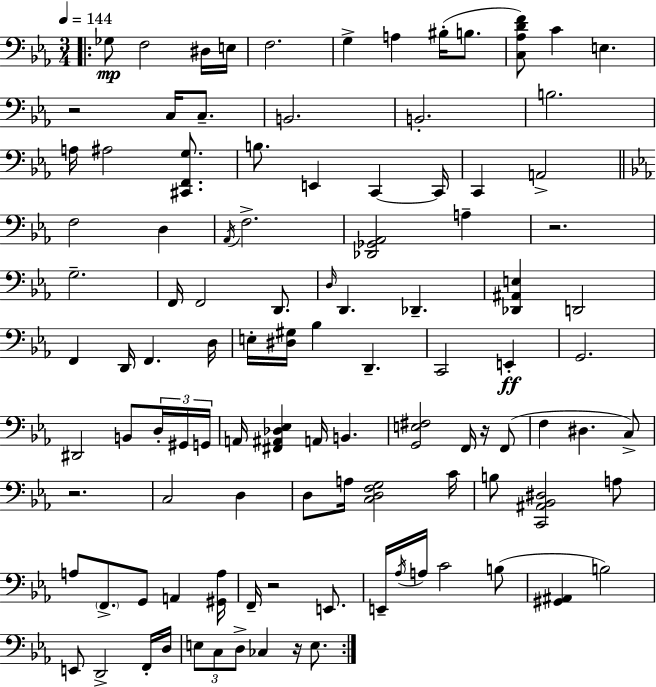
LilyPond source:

{
  \clef bass
  \numericTimeSignature
  \time 3/4
  \key ees \major
  \tempo 4 = 144
  \repeat volta 2 { \bar ".|:" ges8\mp f2 dis16 e16 | f2. | g4-> a4 bis16-.( b8. | <c aes d' f'>8) c'4 e4. | \break r2 c16 c8.-- | b,2. | b,2.-. | b2. | \break a16 ais2 <cis, f, g>8. | b8. e,4 c,4~ c,16 | c,4 a,2-> | \bar "||" \break \key ees \major f2 d4 | \acciaccatura { aes,16 } f2.-> | <des, ges, aes,>2 a4-- | r2. | \break g2.-- | f,16 f,2 d,8. | \grace { d16 } d,4. des,4.-- | <des, ais, e>4 d,2 | \break f,4 d,16 f,4. d16 | e16-. <dis gis>16 bes4 d,4.-- | c,2 e,4-.\ff | g,2. | \break dis,2 b,8 \tuplet 3/2 { d16-. gis,16 g,16 } | a,16 <fis, ais, des ees>4 a,16 b,4. | <g, e fis>2 f,16 r16 f,8( | f4 dis4. c8->) | \break r2. | c2 d4 | d8 a16 <c d f g>2 c'16 | b8 <c, ais, bes, dis>2 a8 | \break a8 \parenthesize f,8.-> g,8 a,4 <gis, a>16 | f,16-- r2 e,8. | e,16-- \acciaccatura { aes16 } a16 c'2 b8( | <gis, ais,>4 b2) | \break e,8 d,2-> f,16-. d16 | \tuplet 3/2 { e8 c8 d8-> } ces4 r16 e8. | }
}